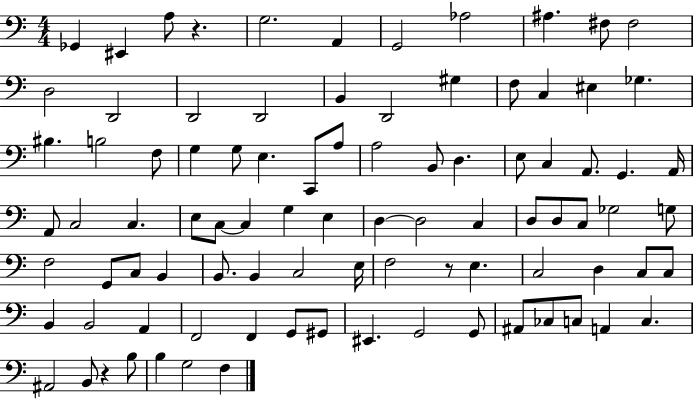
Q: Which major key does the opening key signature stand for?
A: C major